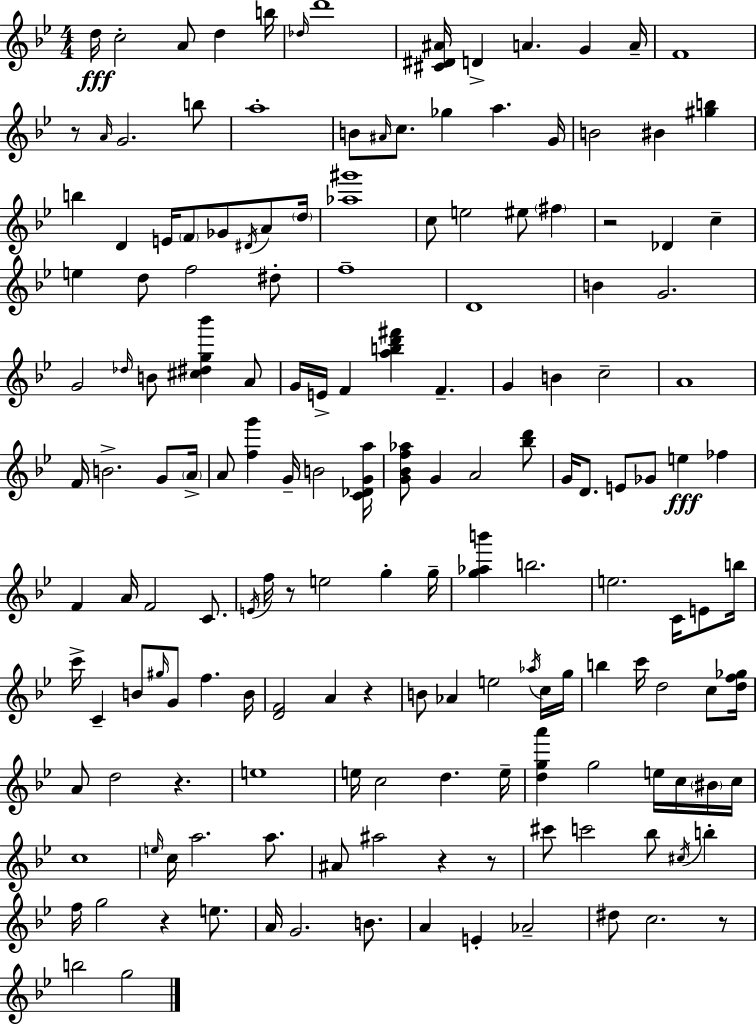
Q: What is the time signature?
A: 4/4